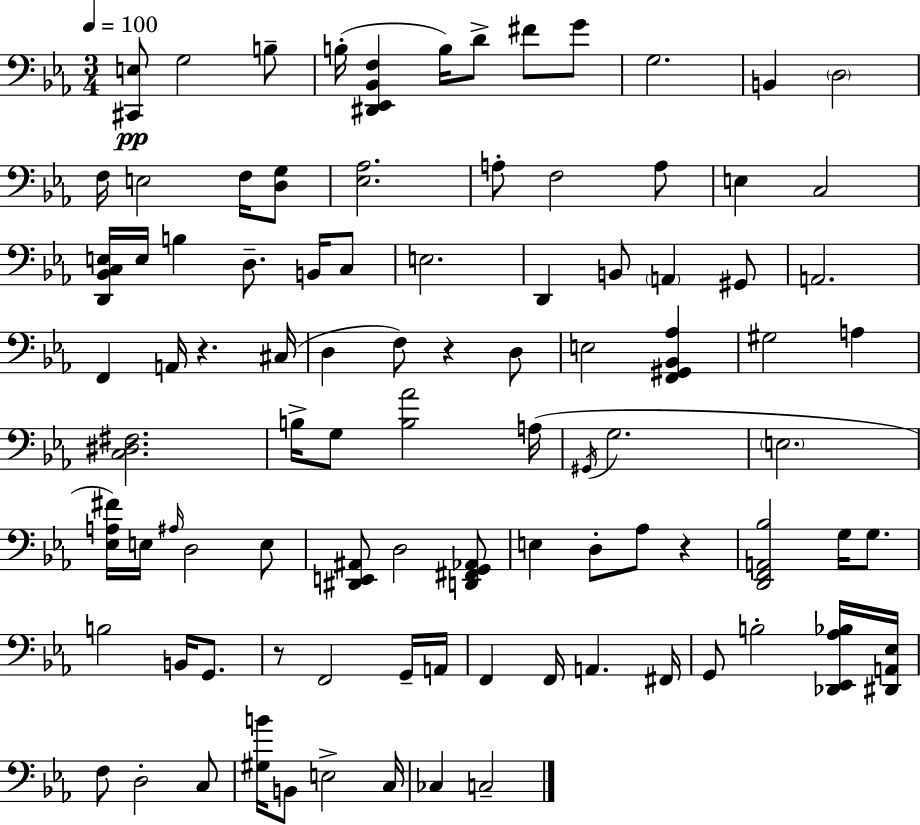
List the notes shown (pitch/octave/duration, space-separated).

[C#2,E3]/e G3/h B3/e B3/s [D#2,Eb2,Bb2,F3]/q B3/s D4/e F#4/e G4/e G3/h. B2/q D3/h F3/s E3/h F3/s [D3,G3]/e [Eb3,Ab3]/h. A3/e F3/h A3/e E3/q C3/h [D2,Bb2,C3,E3]/s E3/s B3/q D3/e. B2/s C3/e E3/h. D2/q B2/e A2/q G#2/e A2/h. F2/q A2/s R/q. C#3/s D3/q F3/e R/q D3/e E3/h [F2,G#2,Bb2,Ab3]/q G#3/h A3/q [C3,D#3,F#3]/h. B3/s G3/e [B3,Ab4]/h A3/s {G#2/s} G3/h. E3/h. [Eb3,A3,F#4]/s E3/s {A#3/s} D3/h E3/e [D#2,E2,A#2]/e D3/h [D2,F#2,G2,Ab2]/e E3/q D3/e Ab3/e R/q [D2,F2,A2,Bb3]/h G3/s G3/e. B3/h B2/s G2/e. R/e F2/h G2/s A2/s F2/q F2/s A2/q. F#2/s G2/e B3/h [Db2,Eb2,Ab3,Bb3]/s [D#2,A2,Eb3]/s F3/e D3/h C3/e [G#3,B4]/s B2/e E3/h C3/s Cb3/q C3/h